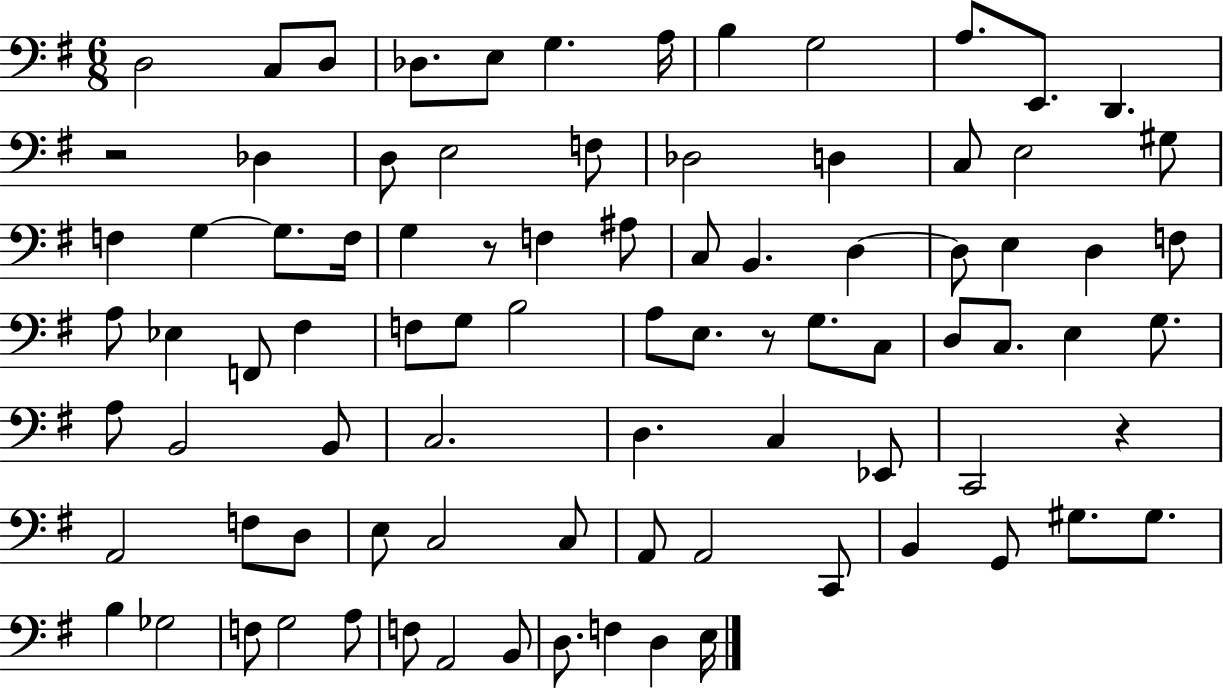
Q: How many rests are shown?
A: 4